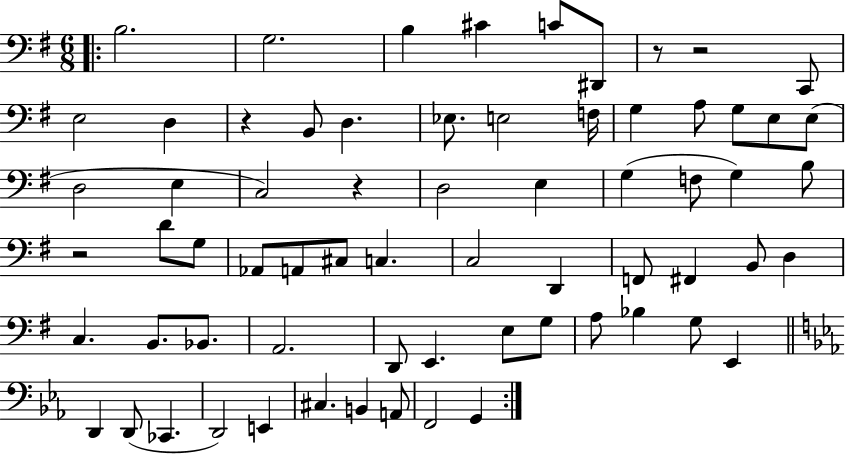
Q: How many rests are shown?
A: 5